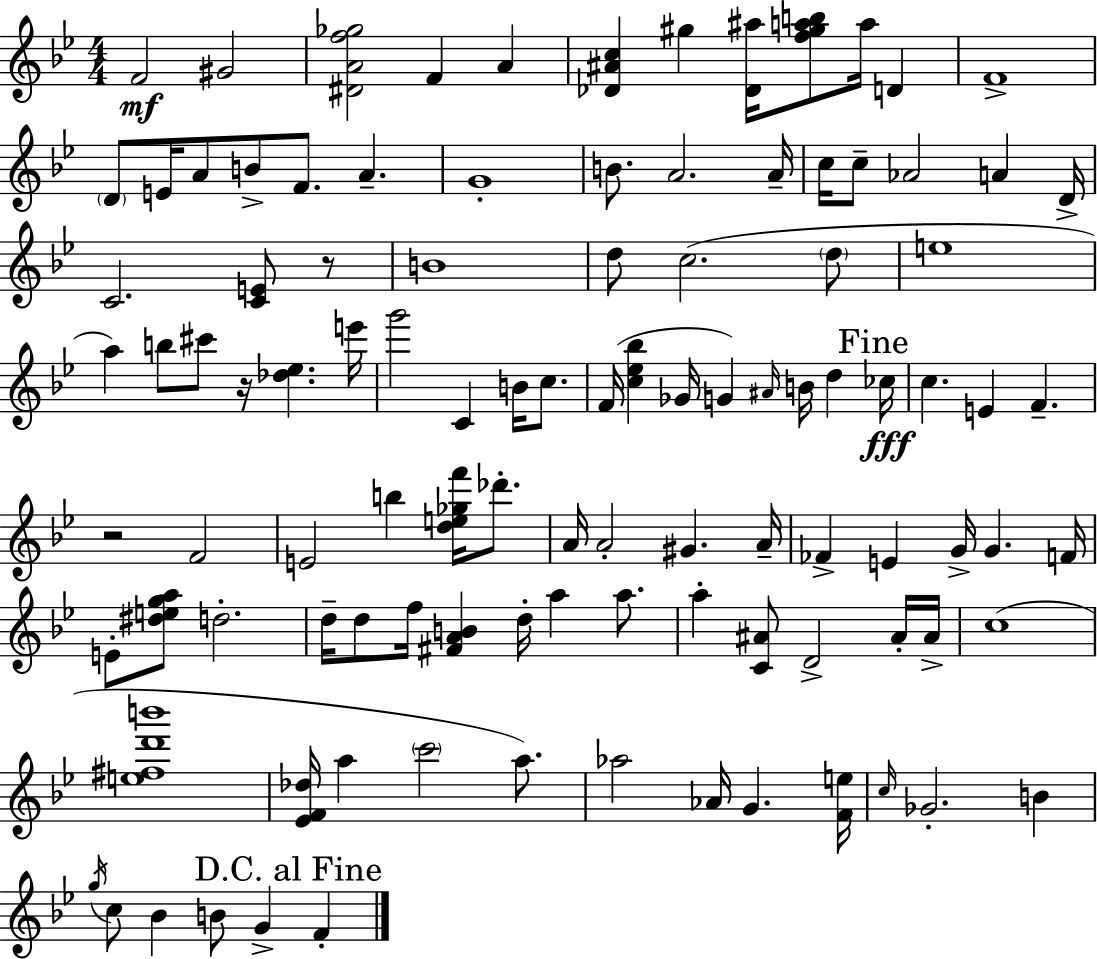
F4/h G#4/h [D#4,A4,F5,Gb5]/h F4/q A4/q [Db4,A#4,C5]/q G#5/q [Db4,A#5]/s [F5,G#5,A5,B5]/e A5/s D4/q F4/w D4/e E4/s A4/e B4/e F4/e. A4/q. G4/w B4/e. A4/h. A4/s C5/s C5/e Ab4/h A4/q D4/s C4/h. [C4,E4]/e R/e B4/w D5/e C5/h. D5/e E5/w A5/q B5/e C#6/e R/s [Db5,Eb5]/q. E6/s G6/h C4/q B4/s C5/e. F4/s [C5,Eb5,Bb5]/q Gb4/s G4/q {A#4/s} B4/s D5/q Cb5/s C5/q. E4/q F4/q. R/h F4/h E4/h B5/q [D5,E5,Gb5,F6]/s Db6/e. A4/s A4/h G#4/q. A4/s Fb4/q E4/q G4/s G4/q. F4/s E4/e [D#5,E5,G5,A5]/e D5/h. D5/s D5/e F5/s [F#4,A4,B4]/q D5/s A5/q A5/e. A5/q [C4,A#4]/e D4/h A#4/s A#4/s C5/w [E5,F#5,D6,B6]/w [Eb4,F4,Db5]/s A5/q C6/h A5/e. Ab5/h Ab4/s G4/q. [F4,E5]/s {C5/s} Gb4/h. B4/q {G5/s} C5/e Bb4/q B4/e G4/q F4/q